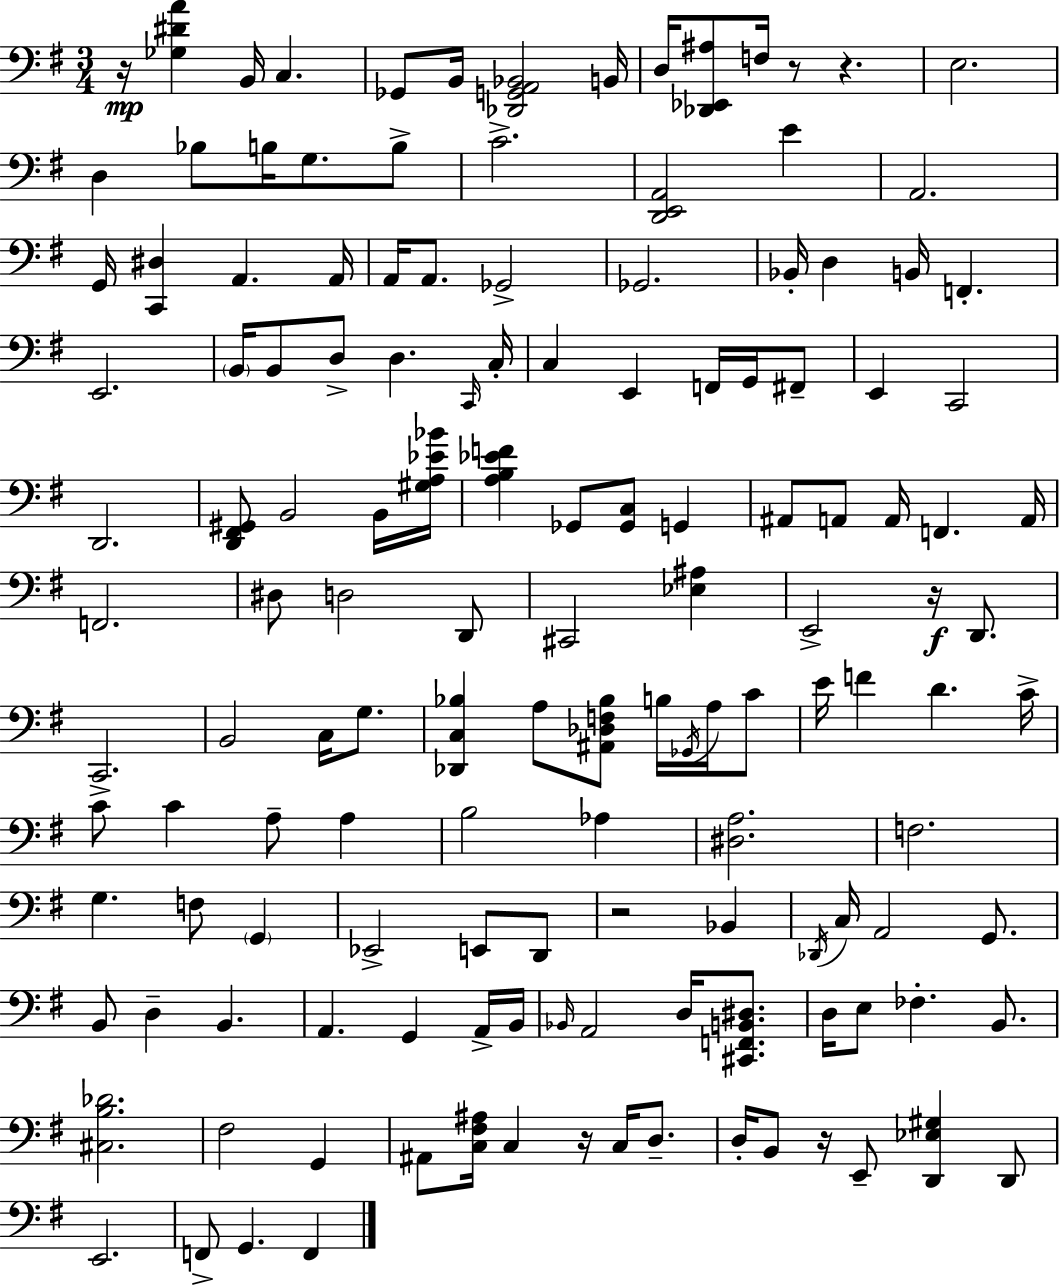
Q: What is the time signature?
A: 3/4